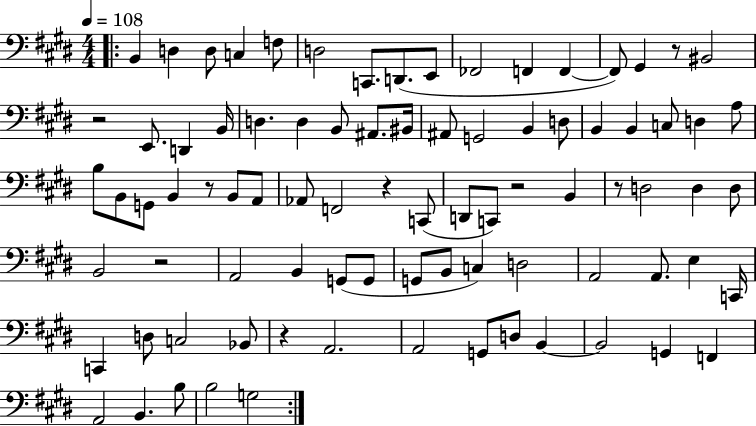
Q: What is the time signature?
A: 4/4